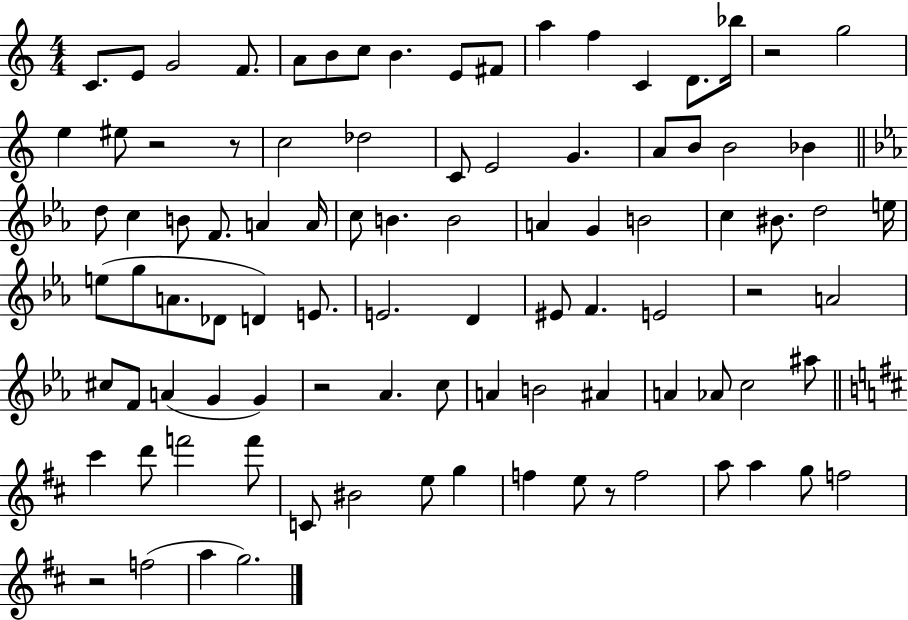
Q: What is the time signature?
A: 4/4